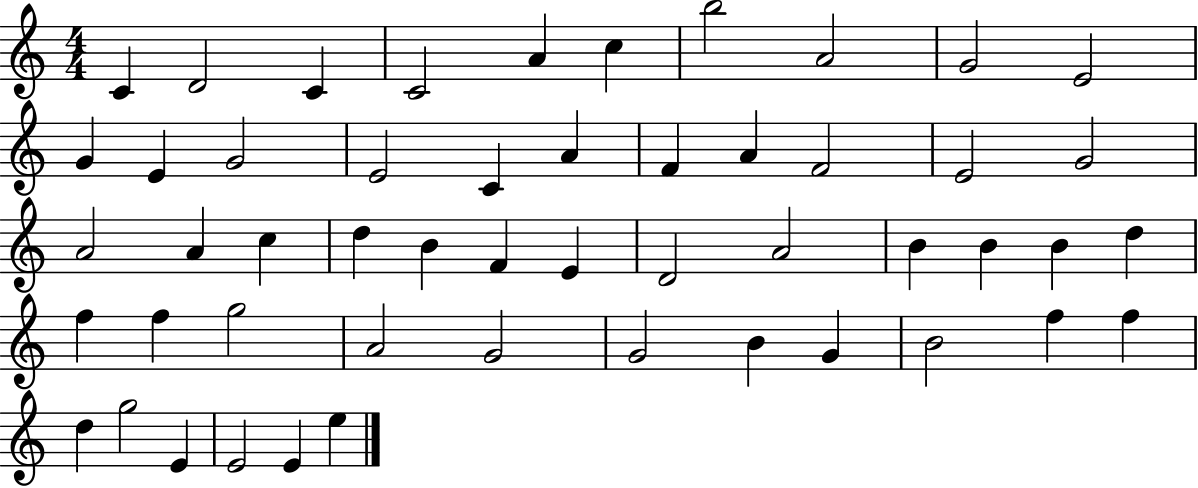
{
  \clef treble
  \numericTimeSignature
  \time 4/4
  \key c \major
  c'4 d'2 c'4 | c'2 a'4 c''4 | b''2 a'2 | g'2 e'2 | \break g'4 e'4 g'2 | e'2 c'4 a'4 | f'4 a'4 f'2 | e'2 g'2 | \break a'2 a'4 c''4 | d''4 b'4 f'4 e'4 | d'2 a'2 | b'4 b'4 b'4 d''4 | \break f''4 f''4 g''2 | a'2 g'2 | g'2 b'4 g'4 | b'2 f''4 f''4 | \break d''4 g''2 e'4 | e'2 e'4 e''4 | \bar "|."
}